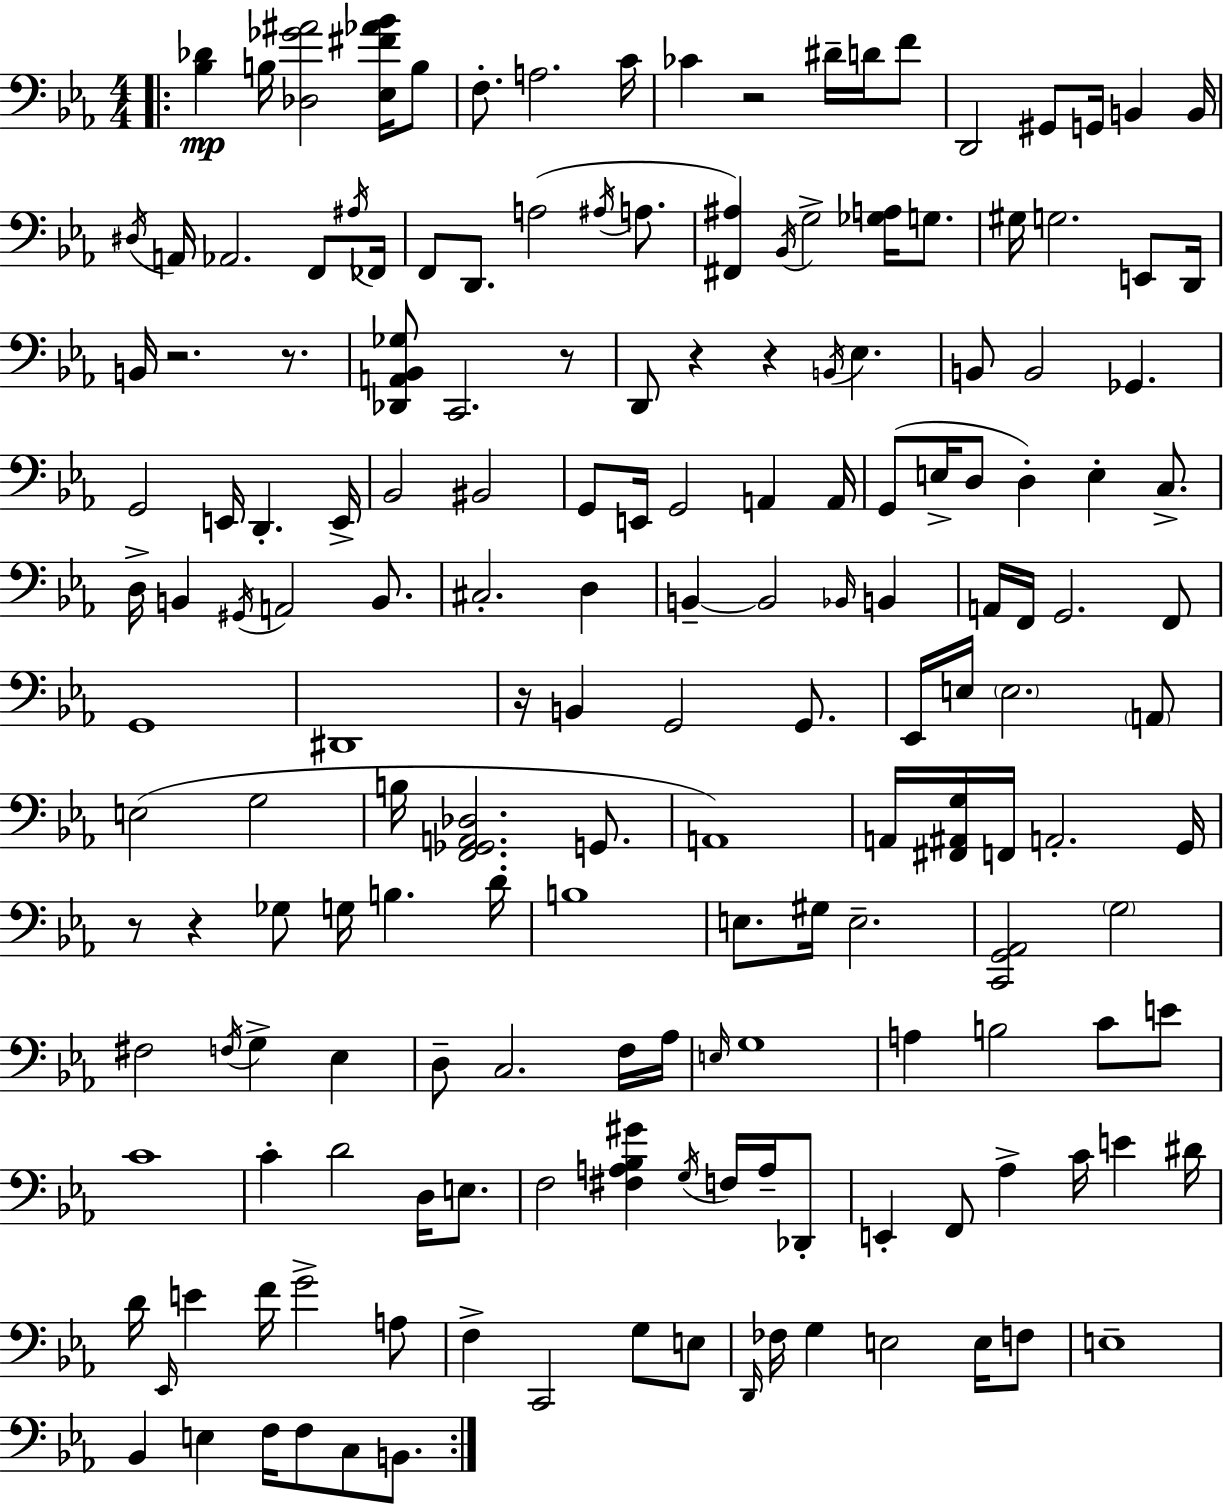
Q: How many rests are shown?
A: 9